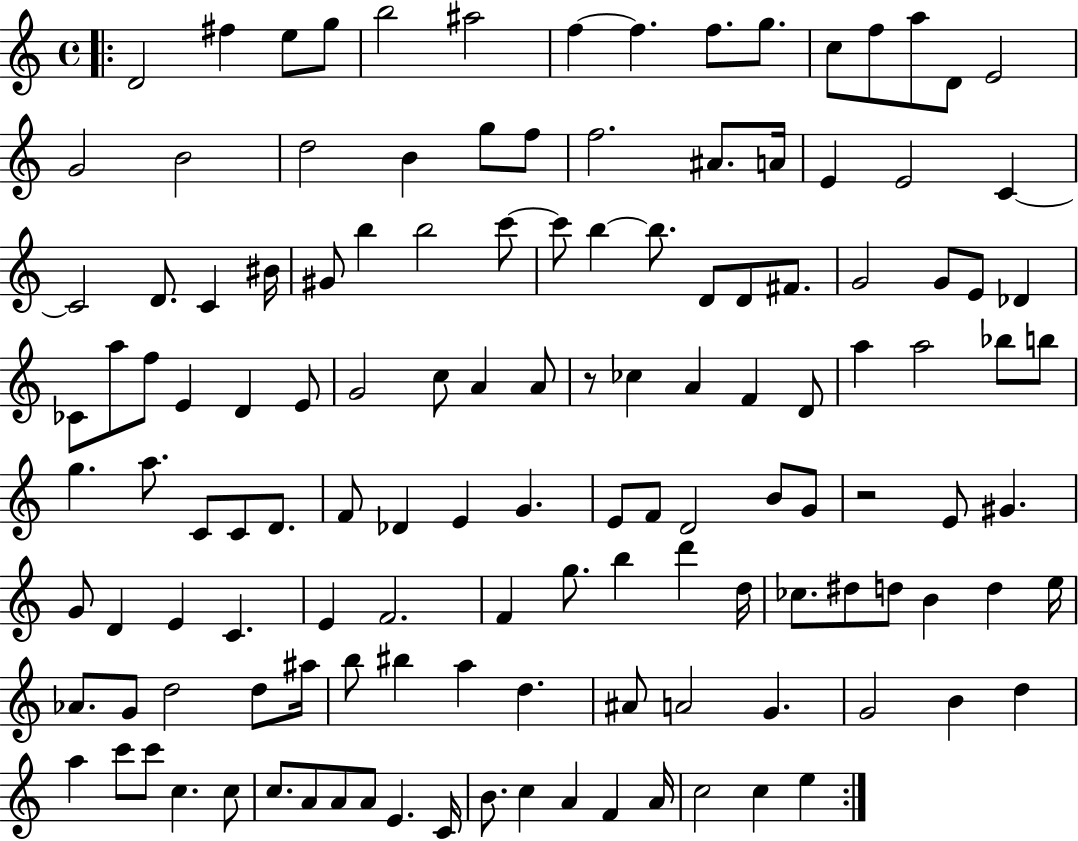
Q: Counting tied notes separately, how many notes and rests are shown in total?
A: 132